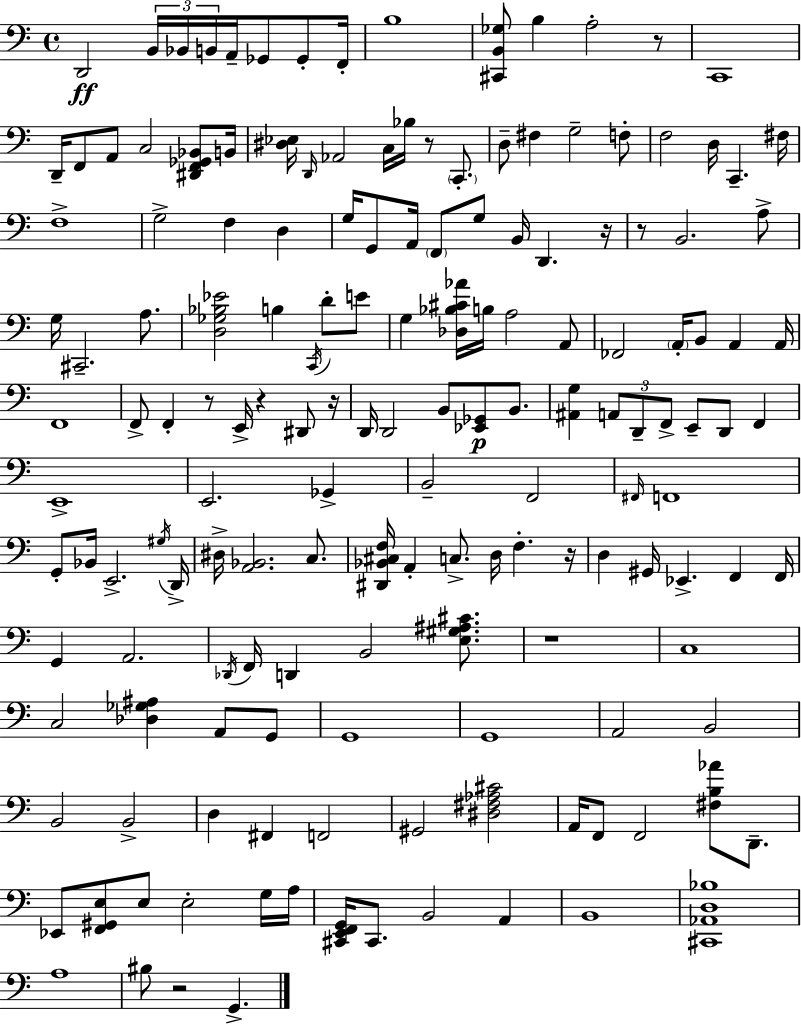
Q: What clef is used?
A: bass